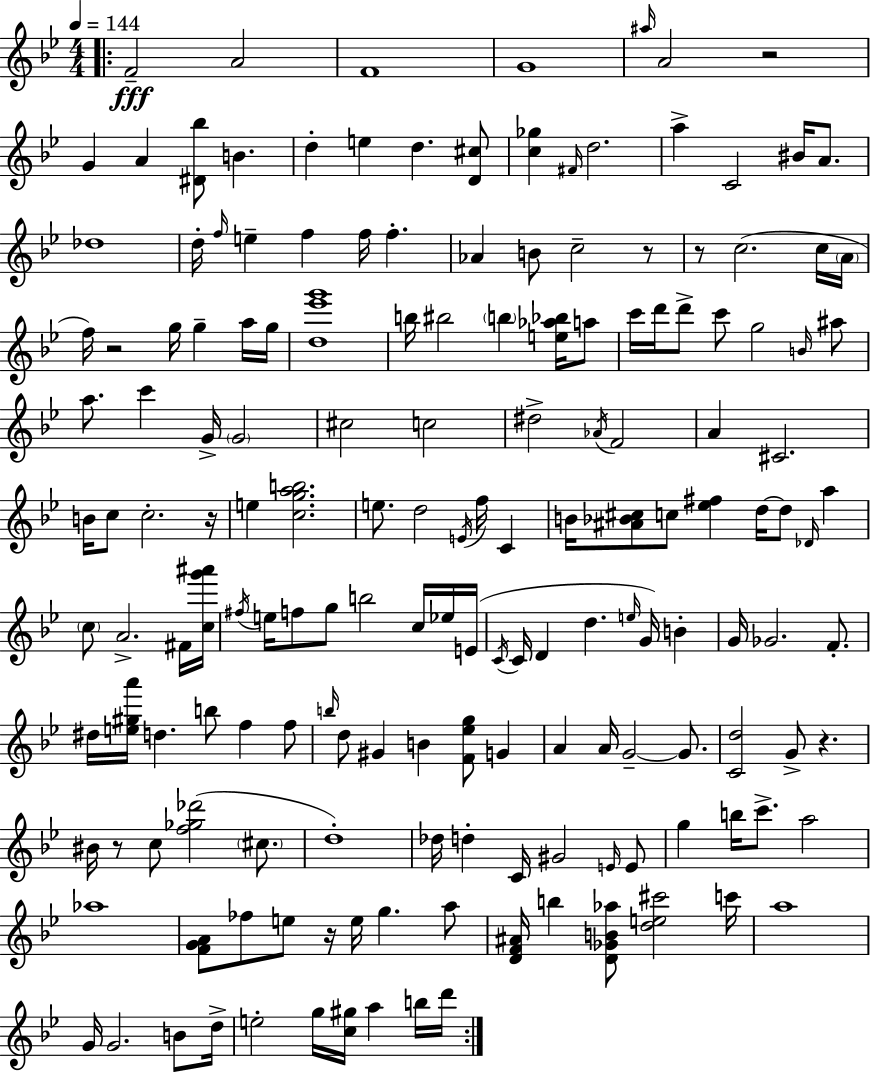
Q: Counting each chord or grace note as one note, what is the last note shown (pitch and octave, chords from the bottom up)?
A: D6